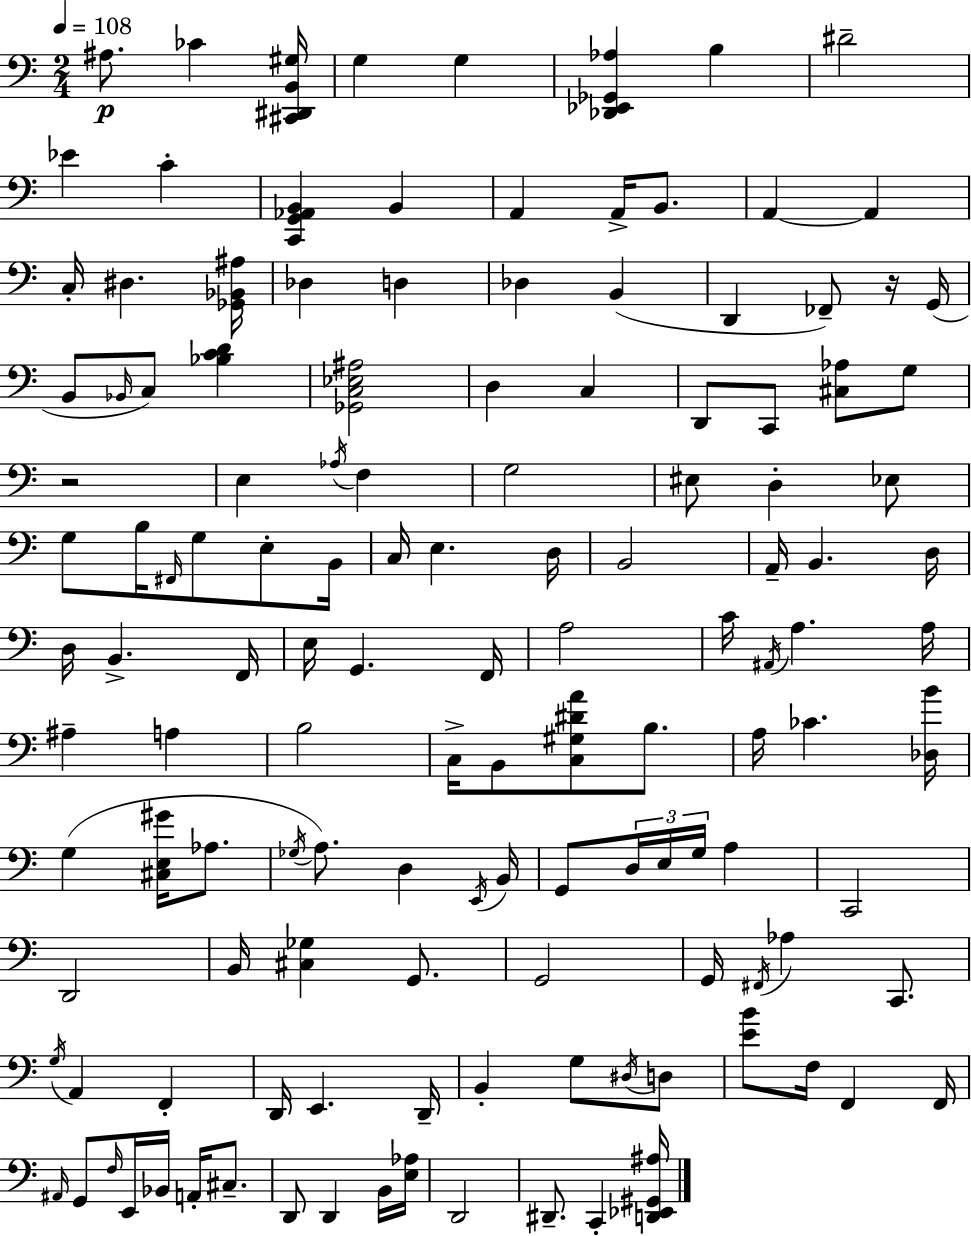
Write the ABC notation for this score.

X:1
T:
M:2/4
L:1/8
Q:1/4=108
K:Am clef=bass
!p!^A,3/2 _C2 [^C,,^D,,B,,^G,]/2 | G,2 G,2 | [_D,,_E,,_G,,_A,]2 B,2 | !tenuto!^D4 |
_E2 .C2 | [C,,G,,_A,,B,,]2 B,,2 | A,,2 !accent!A,,/2 B,,3/2 | A,,2- A,,2 |
.C,/2 ^D,3 [_G,,_B,,^A,]/2 | _D,2 =D,2 | _D,2 (B,,2 | D,,2 !tenuto!_F,,) z/2 (G,,/2 |
B,, {_B,,/2} C,) [_B,CD]2 | [_G,,C,_E,^A,]4 | D,2 C,2 | D,, C,, [^C,_A,] G, |
z4 | E,2 {/_A,/2} F,2 | G,4 | ^E, .D,2 _E, |
G, B,/2 {^F,,/2} G, .E, B,,/2 | C,/2 E,3 D,/2 | B,,4 | !tenuto!A,,/2 B,,3 D,/2 |
D,/2 !accent!B,,3 F,,/2 | E,/2 G,,3 F,,/2 | A,4 | C/2 {/^A,,/2} =A,3 =A,/2 |
!tenuto!^A,2 =A,2 | B,4 | !accent!C,/2 B,, [C,^G,^DA] B,3/2 | A,/2 _C3 [_D,B]/2 |
(G,2 [^C,E,^G]/2 _A,3/2 | {/_G,/2} A,3/2) D,2 {/E,,/2} B,,/2 | G,, (3D,/2 E,/2 G,/2 A,2 | C,,4 |
D,,4 | B,,/2 [^C,_G,]2 =G,,3/2 | G,,4 | G,,/2 {/^F,,/2} _A,2 C,,3/2 |
{/G,/2} A,,2 .F,,2 | D,,/2 E,,3 !tenuto!D,,/2 | .B,,2 G, {/^D,/2} =D, | [EB] F,/2 F,,2 F,,/2 |
{^A,,/2} G,, {F,/2} E,,/2 _B,,/2 .=A,,/2 !tenuto!^C,3/2 | D,, D,,2 B,,/2 [E,_A,]/2 | D,,4 | !tenuto!^D,,3/2 .C,,2 [=D,,_E,,^G,,^A,]/2 |]